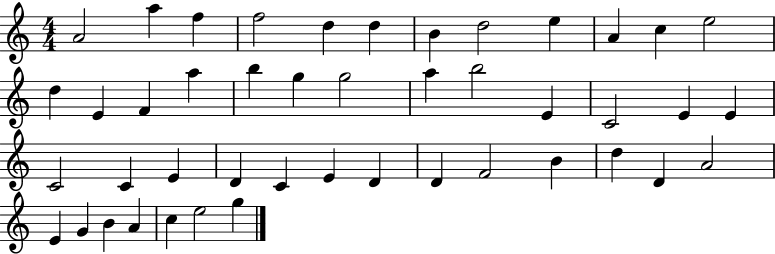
{
  \clef treble
  \numericTimeSignature
  \time 4/4
  \key c \major
  a'2 a''4 f''4 | f''2 d''4 d''4 | b'4 d''2 e''4 | a'4 c''4 e''2 | \break d''4 e'4 f'4 a''4 | b''4 g''4 g''2 | a''4 b''2 e'4 | c'2 e'4 e'4 | \break c'2 c'4 e'4 | d'4 c'4 e'4 d'4 | d'4 f'2 b'4 | d''4 d'4 a'2 | \break e'4 g'4 b'4 a'4 | c''4 e''2 g''4 | \bar "|."
}